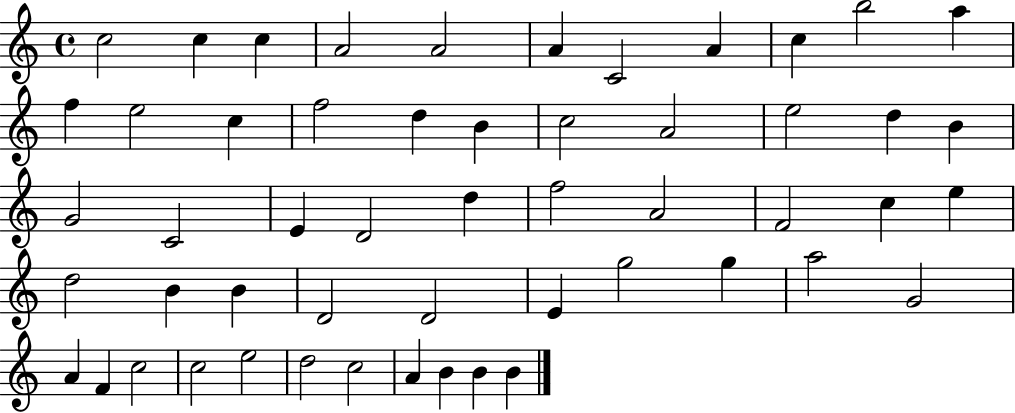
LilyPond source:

{
  \clef treble
  \time 4/4
  \defaultTimeSignature
  \key c \major
  c''2 c''4 c''4 | a'2 a'2 | a'4 c'2 a'4 | c''4 b''2 a''4 | \break f''4 e''2 c''4 | f''2 d''4 b'4 | c''2 a'2 | e''2 d''4 b'4 | \break g'2 c'2 | e'4 d'2 d''4 | f''2 a'2 | f'2 c''4 e''4 | \break d''2 b'4 b'4 | d'2 d'2 | e'4 g''2 g''4 | a''2 g'2 | \break a'4 f'4 c''2 | c''2 e''2 | d''2 c''2 | a'4 b'4 b'4 b'4 | \break \bar "|."
}